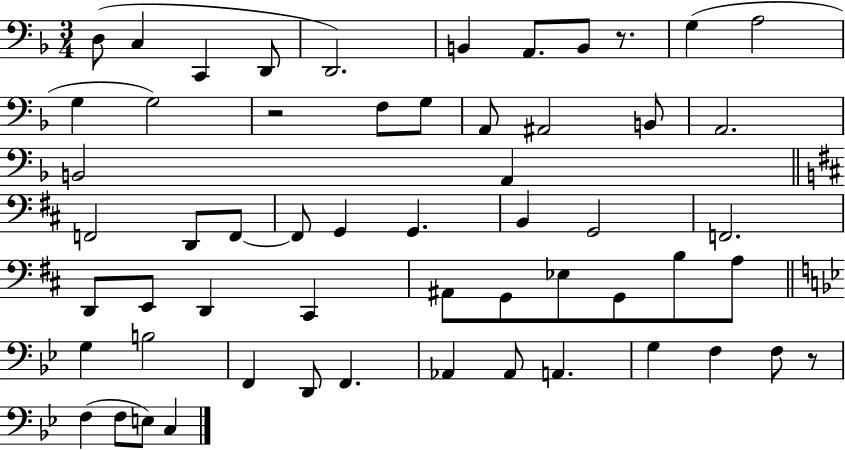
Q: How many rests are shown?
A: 3